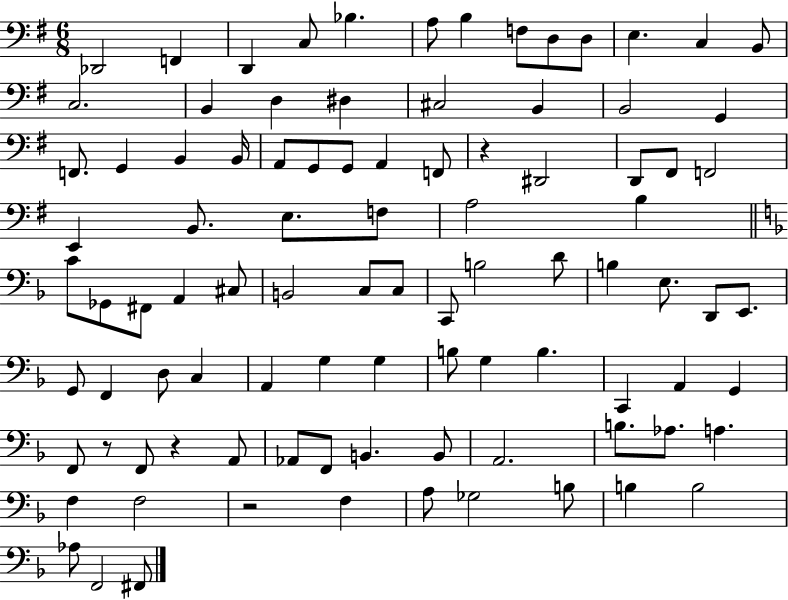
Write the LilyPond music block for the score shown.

{
  \clef bass
  \numericTimeSignature
  \time 6/8
  \key g \major
  des,2 f,4 | d,4 c8 bes4. | a8 b4 f8 d8 d8 | e4. c4 b,8 | \break c2. | b,4 d4 dis4 | cis2 b,4 | b,2 g,4 | \break f,8. g,4 b,4 b,16 | a,8 g,8 g,8 a,4 f,8 | r4 dis,2 | d,8 fis,8 f,2 | \break e,4 b,8. e8. f8 | a2 b4 | \bar "||" \break \key f \major c'8 ges,8 fis,8 a,4 cis8 | b,2 c8 c8 | c,8 b2 d'8 | b4 e8. d,8 e,8. | \break g,8 f,4 d8 c4 | a,4 g4 g4 | b8 g4 b4. | c,4 a,4 g,4 | \break f,8 r8 f,8 r4 a,8 | aes,8 f,8 b,4. b,8 | a,2. | b8. aes8. a4. | \break f4 f2 | r2 f4 | a8 ges2 b8 | b4 b2 | \break aes8 f,2 fis,8 | \bar "|."
}